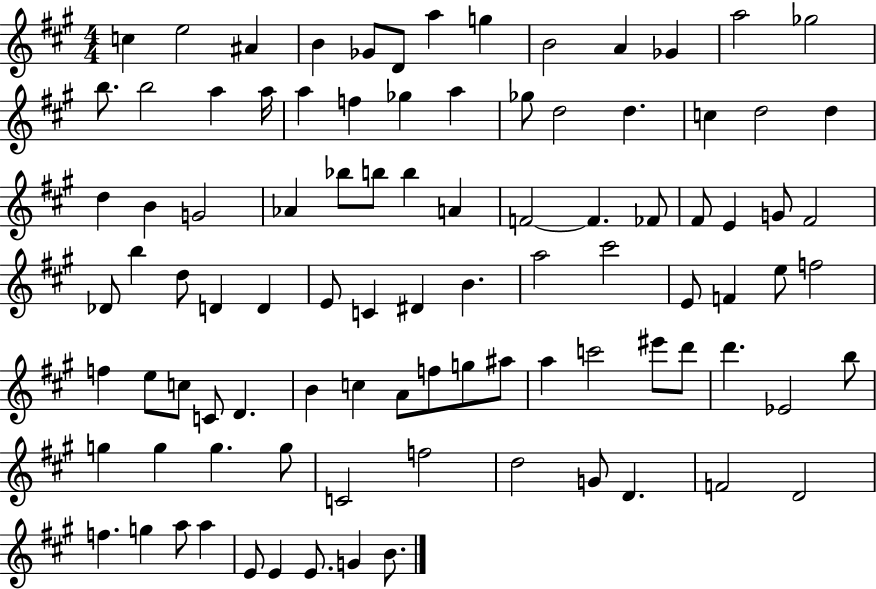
C5/q E5/h A#4/q B4/q Gb4/e D4/e A5/q G5/q B4/h A4/q Gb4/q A5/h Gb5/h B5/e. B5/h A5/q A5/s A5/q F5/q Gb5/q A5/q Gb5/e D5/h D5/q. C5/q D5/h D5/q D5/q B4/q G4/h Ab4/q Bb5/e B5/e B5/q A4/q F4/h F4/q. Fb4/e F#4/e E4/q G4/e F#4/h Db4/e B5/q D5/e D4/q D4/q E4/e C4/q D#4/q B4/q. A5/h C#6/h E4/e F4/q E5/e F5/h F5/q E5/e C5/e C4/e D4/q. B4/q C5/q A4/e F5/e G5/e A#5/e A5/q C6/h E#6/e D6/e D6/q. Eb4/h B5/e G5/q G5/q G5/q. G5/e C4/h F5/h D5/h G4/e D4/q. F4/h D4/h F5/q. G5/q A5/e A5/q E4/e E4/q E4/e. G4/q B4/e.